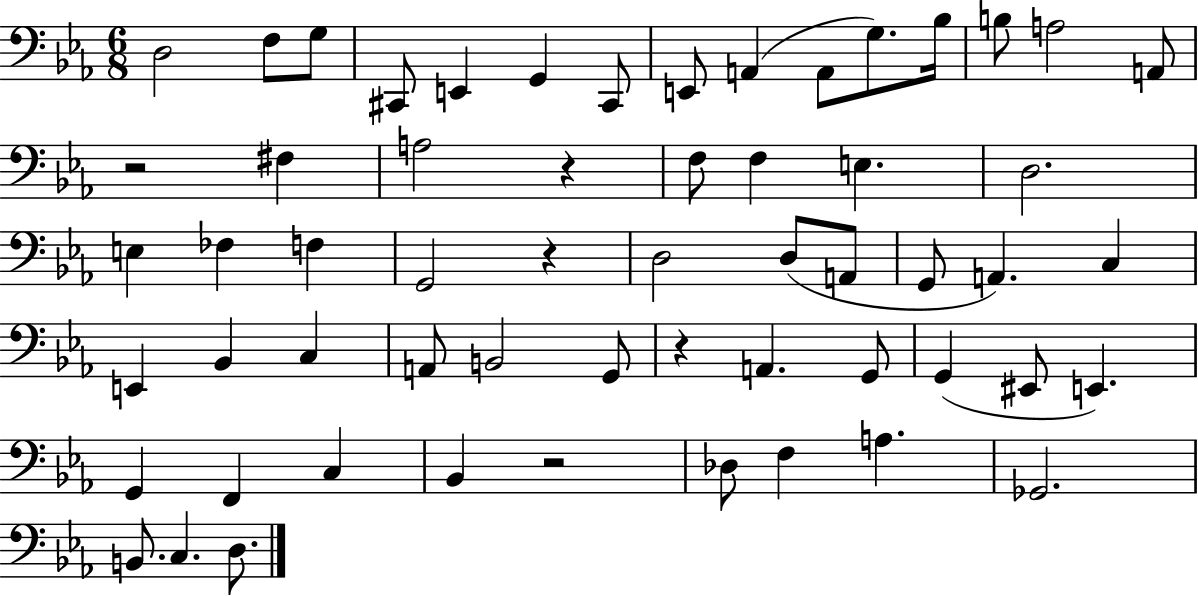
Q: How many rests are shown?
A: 5